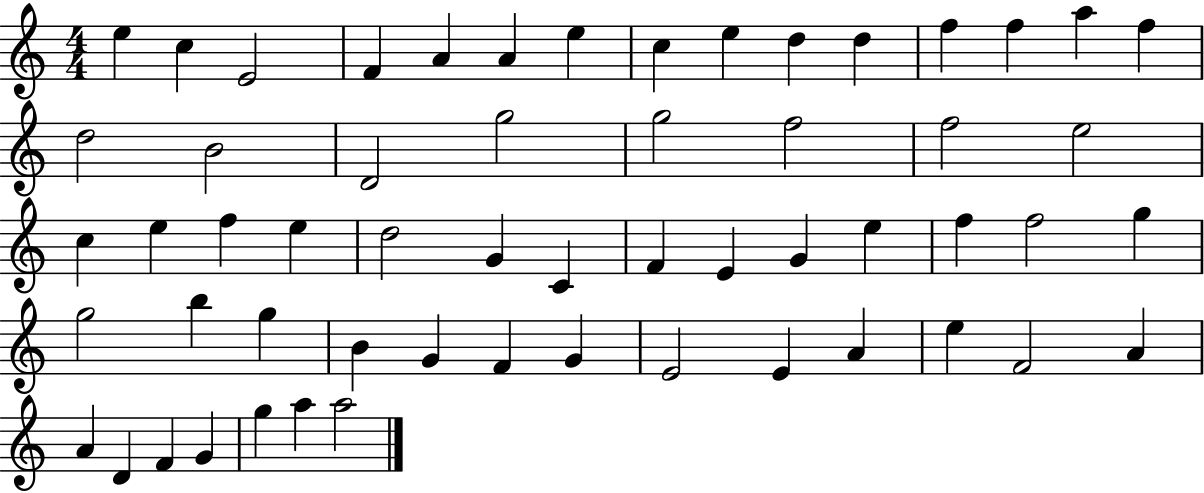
E5/q C5/q E4/h F4/q A4/q A4/q E5/q C5/q E5/q D5/q D5/q F5/q F5/q A5/q F5/q D5/h B4/h D4/h G5/h G5/h F5/h F5/h E5/h C5/q E5/q F5/q E5/q D5/h G4/q C4/q F4/q E4/q G4/q E5/q F5/q F5/h G5/q G5/h B5/q G5/q B4/q G4/q F4/q G4/q E4/h E4/q A4/q E5/q F4/h A4/q A4/q D4/q F4/q G4/q G5/q A5/q A5/h